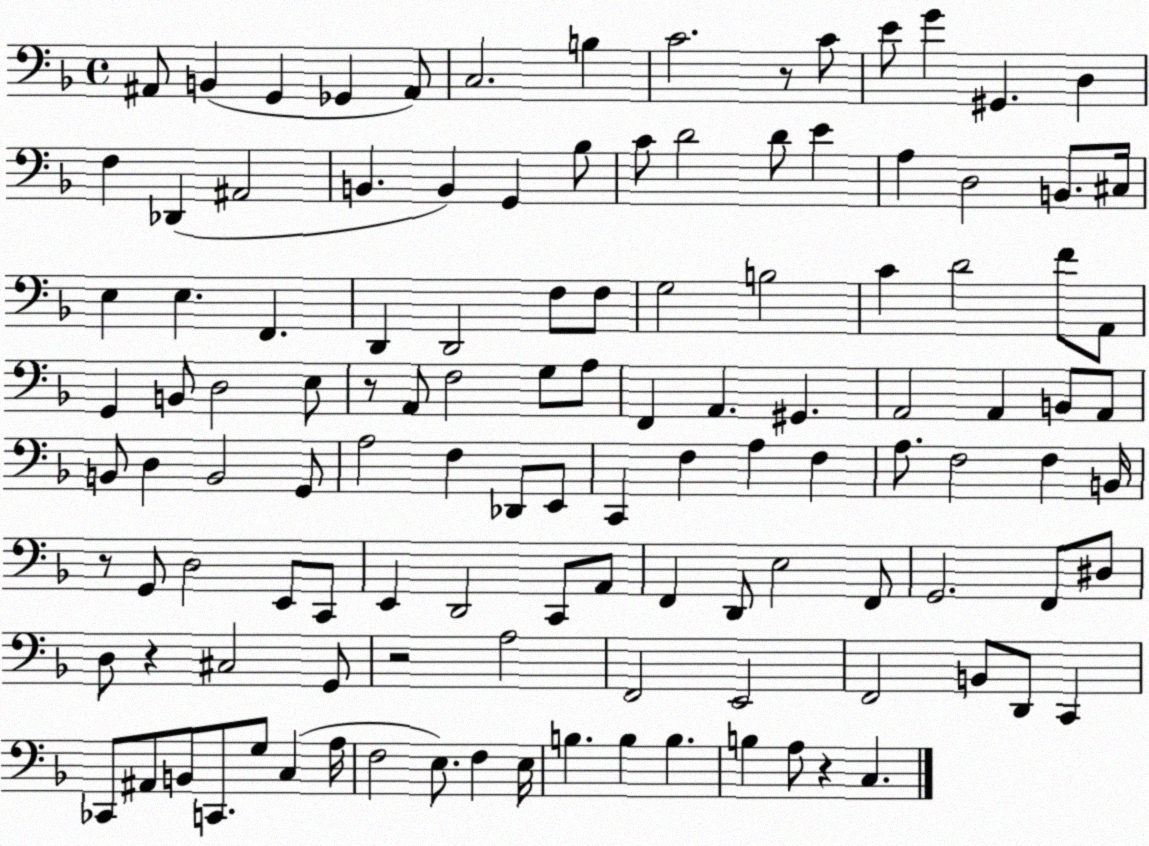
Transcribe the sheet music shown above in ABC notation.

X:1
T:
M:C
L:1/8
K:F clef=bass
^A,, (=B,,2 G,,2 _G,,2 ^A,,) | C,6 =B,2 | C6 z C | E G2 ^G,,3 D,2 |
F,2 (_D,,2 ^A,,4 | =B,,3 =B,,2) G,,2 _B, | C D4 D E2 | A,2 D,4 =B,,3/2 ^C,/2 |
E,2 E,3 F,,3 | D,,2 D,,4 F, F, | G,4 =B,4 | C2 D4 F A,, |
G,,2 =B,, D,4 E, | z A,, F,4 G, A, | F,,2 A,,3 ^G,,3 | A,,4 A,,2 =B,, A,, |
=B,, D,2 =B,,4 G,, | A,4 F,2 _D,, E,, | C,,2 F,2 A,2 F,2 | A,3/2 F,4 F,2 =B,,/2 |
z G,, D,4 E,, C,, | E,,2 D,,4 C,, A,, | F,,2 D,, E,4 F,, | G,,6 F,, ^D, |
D, z2 ^C,4 G,, | z4 A,4 | F,,4 E,,4 | F,,4 =B,, D,, C,,2 |
_C,, ^A,, =B,, =C,,3/2 G, (=C,2 =A,/2 | F,4 E,3/2) F,2 E,/2 | =B,3 =B,2 =B,3 | =B,2 A, z2 C,3 |]